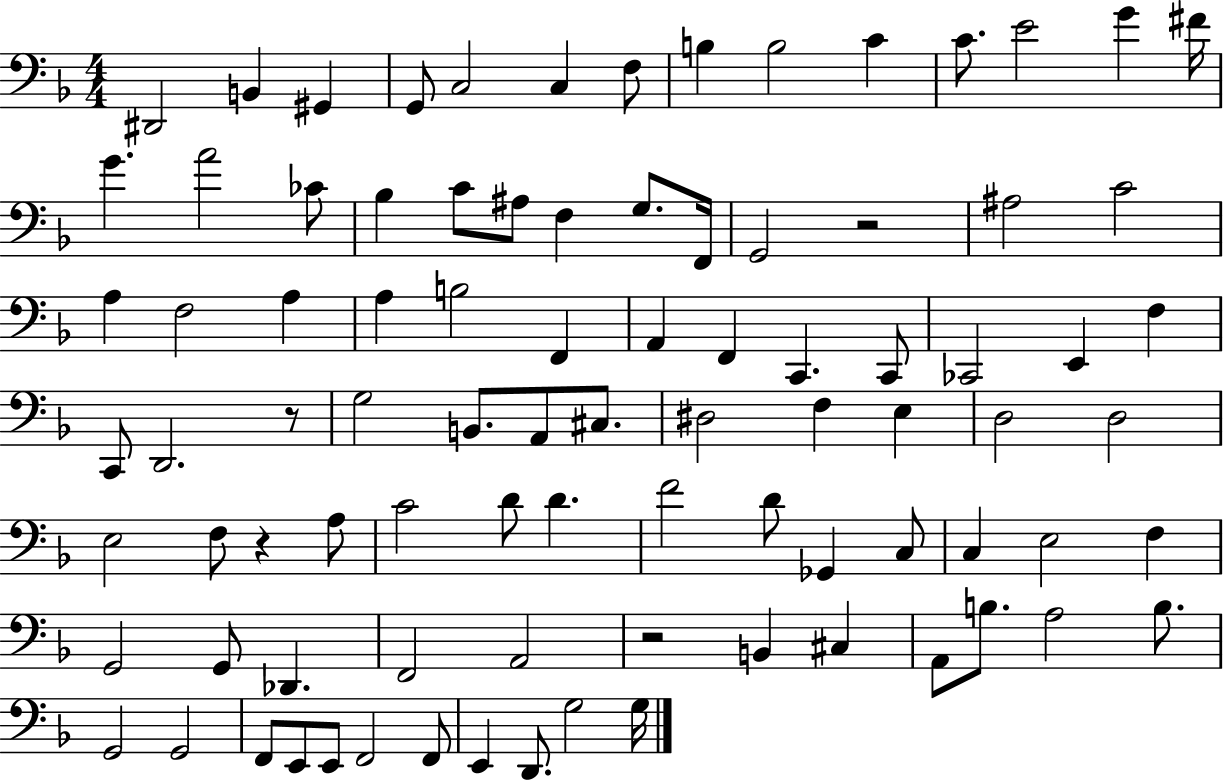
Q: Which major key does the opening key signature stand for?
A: F major